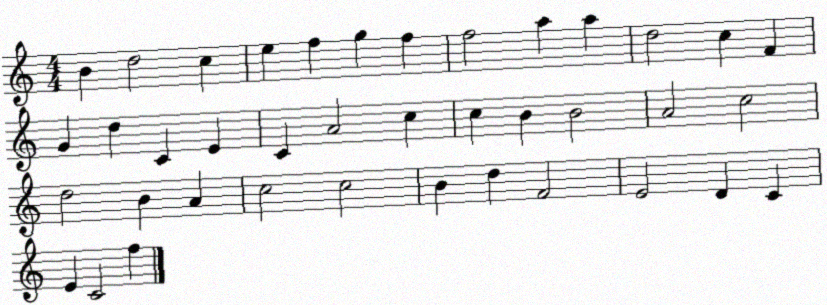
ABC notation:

X:1
T:
M:4/4
L:1/8
K:C
B2 d4 c2 | e2 f2 g2 f2 | f4 a2 a2 | d4 c2 F2 |
G2 d2 C2 E2 | C2 A4 c2 | c2 B2 B4 | A4 c4 |
d4 B2 A2 | c4 c4 | B2 d2 F4 | E4 D2 C2 |
E2 C4 f2 |]